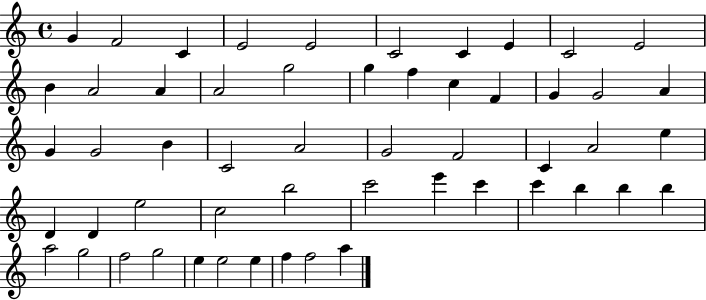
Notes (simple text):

G4/q F4/h C4/q E4/h E4/h C4/h C4/q E4/q C4/h E4/h B4/q A4/h A4/q A4/h G5/h G5/q F5/q C5/q F4/q G4/q G4/h A4/q G4/q G4/h B4/q C4/h A4/h G4/h F4/h C4/q A4/h E5/q D4/q D4/q E5/h C5/h B5/h C6/h E6/q C6/q C6/q B5/q B5/q B5/q A5/h G5/h F5/h G5/h E5/q E5/h E5/q F5/q F5/h A5/q